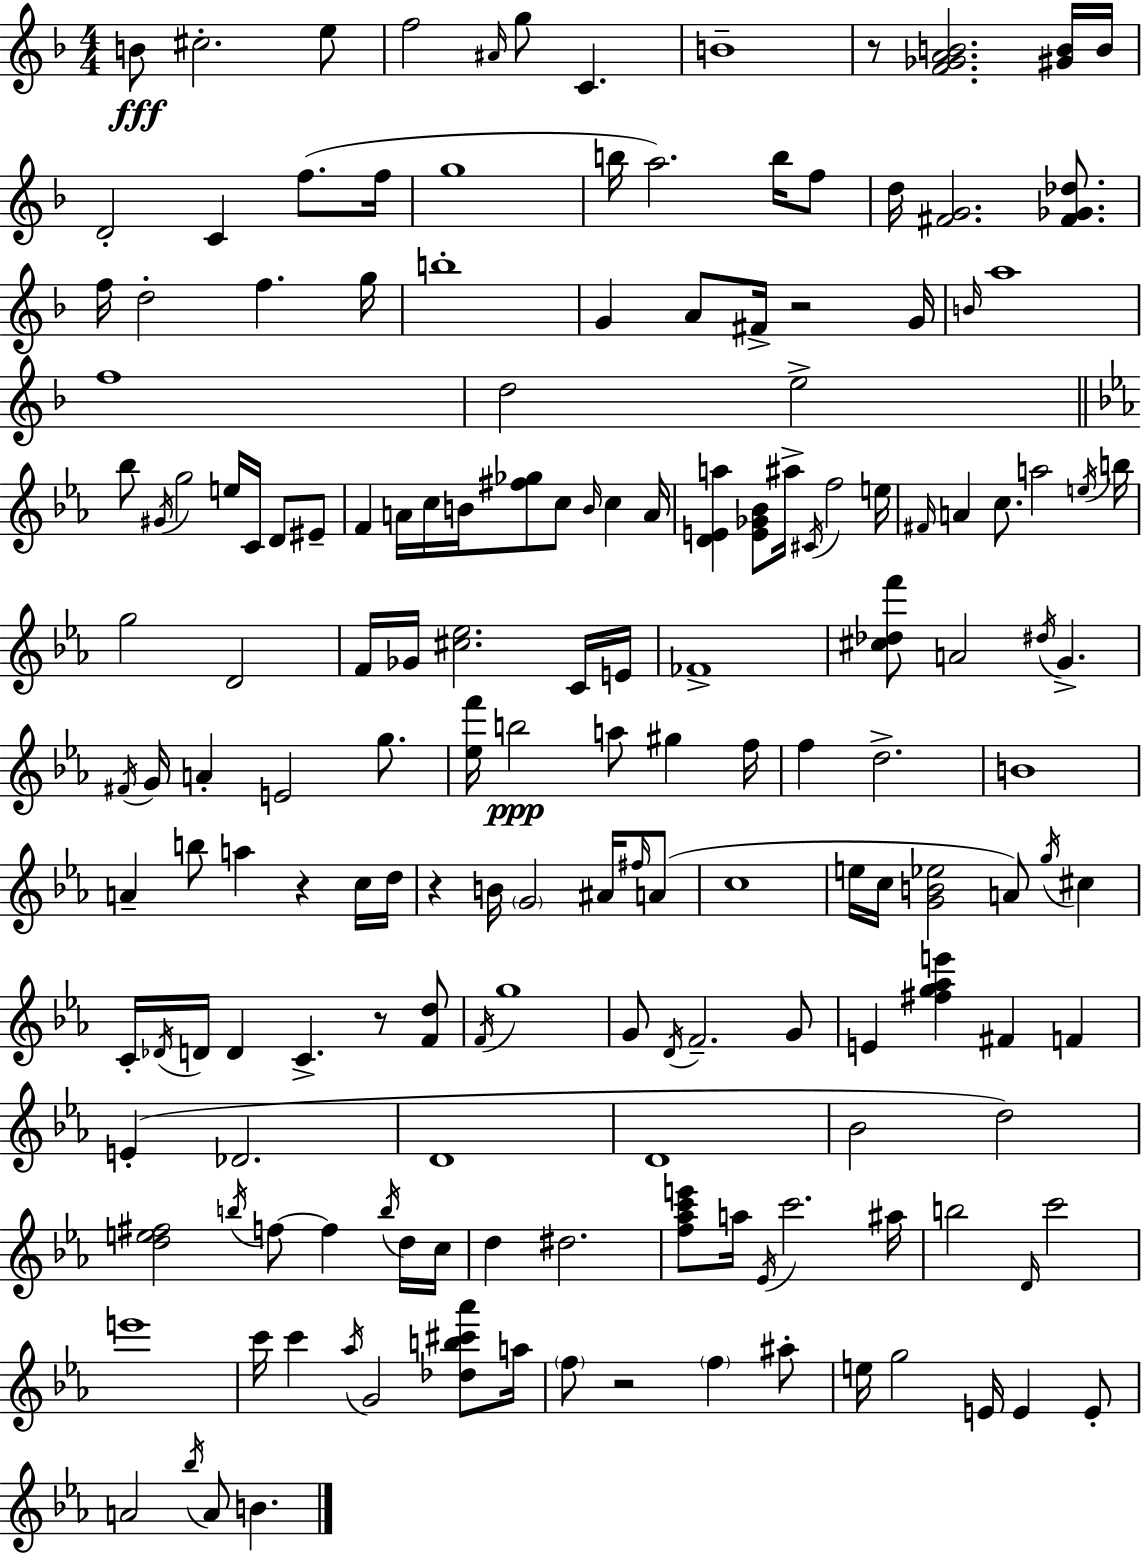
{
  \clef treble
  \numericTimeSignature
  \time 4/4
  \key d \minor
  b'8\fff cis''2.-. e''8 | f''2 \grace { ais'16 } g''8 c'4. | b'1-- | r8 <f' ges' a' b'>2. <gis' b'>16 b'16 | \break d'2-. c'4 f''8.( f''16 | g''1 | b''16 a''2.) b''16 f''8 | d''16 <fis' g'>2. <fis' ges' des''>8. | \break f''16 d''2-. f''4. g''16 | b''1-. | g'4 a'8 fis'16-> r2 g'16 | \grace { b'16 } a''1 | \break f''1 | d''2 e''2-> | \bar "||" \break \key ees \major bes''8 \acciaccatura { gis'16 } g''2 e''16 c'16 d'8 eis'8-- | f'4 a'16 c''16 b'16 <fis'' ges''>8 c''8 \grace { b'16 } c''4 a'16 | <d' e' a''>4 <e' ges' bes'>8 ais''16-> \acciaccatura { cis'16 } f''2 e''16 | \grace { fis'16 } a'4 c''8. a''2 \acciaccatura { e''16 } b''16 | \break g''2 d'2 | f'16 ges'16 <cis'' ees''>2. c'16 e'16 | fes'1-> | <cis'' des'' f'''>8 a'2 \acciaccatura { dis''16 } g'4.-> | \break \acciaccatura { fis'16 } g'16 a'4-. e'2 g''8. | <ees'' f'''>16 b''2\ppp a''8 gis''4 f''16 | f''4 d''2.-> | b'1 | \break a'4-- b''8 a''4 r4 c''16 d''16 | r4 b'16 \parenthesize g'2 ais'16 \grace { fis''16 } a'8( | c''1 | e''16 c''16 <g' b' ees''>2 a'8) \acciaccatura { g''16 } cis''4 | \break c'16-. \acciaccatura { des'16 } d'16 d'4 c'4.-> r8 <f' d''>8 | \acciaccatura { f'16 } g''1 | g'8 \acciaccatura { d'16 } f'2.-- g'8 | e'4 <fis'' g'' aes'' e'''>4 fis'4 f'4 | \break e'4-.( des'2. | d'1 | d'1 | bes'2 d''2) | \break <d'' e'' fis''>2 \acciaccatura { b''16 } f''8~ f''4 \acciaccatura { b''16 } d''16 c''16 | d''4 dis''2. | <f'' aes'' c''' e'''>8 a''16 \acciaccatura { ees'16 } c'''2. ais''16 | b''2 \grace { d'16 } c'''2 | \break e'''1 | c'''16 c'''4 \acciaccatura { aes''16 } g'2 <des'' b'' cis''' aes'''>8 a''16 | \parenthesize f''8 r2 \parenthesize f''4 ais''8-. | e''16 g''2 e'16 e'4 e'8-. | \break a'2 \acciaccatura { bes''16 } a'8 b'4. | \bar "|."
}